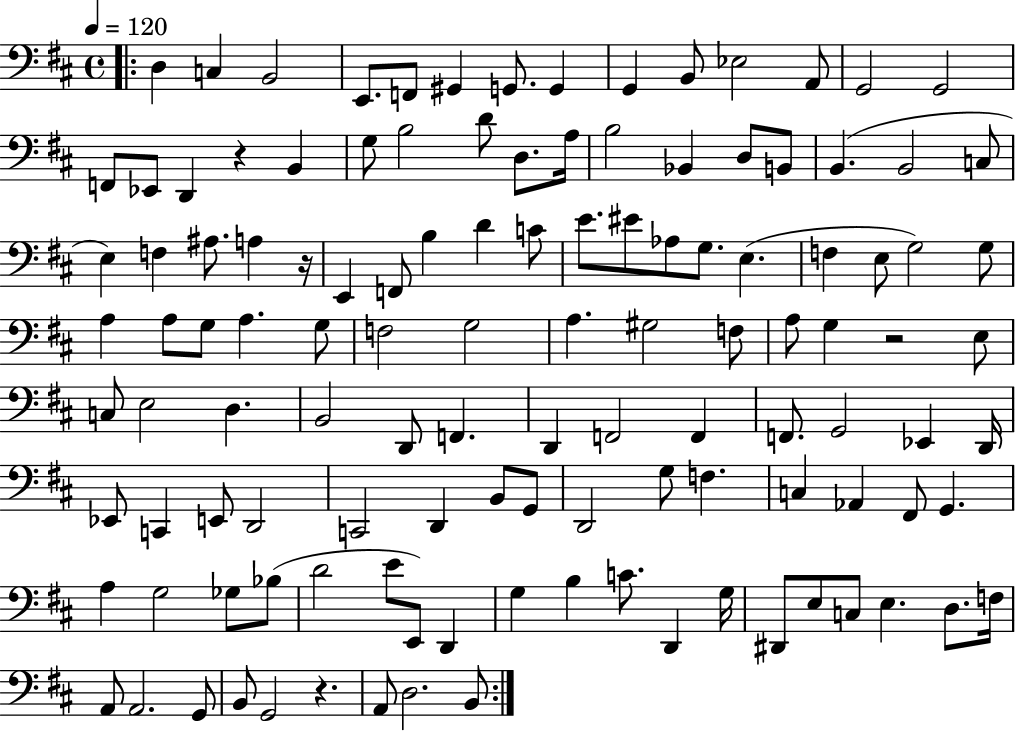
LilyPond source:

{
  \clef bass
  \time 4/4
  \defaultTimeSignature
  \key d \major
  \tempo 4 = 120
  \repeat volta 2 { \bar ".|:" d4 c4 b,2 | e,8. f,8 gis,4 g,8. g,4 | g,4 b,8 ees2 a,8 | g,2 g,2 | \break f,8 ees,8 d,4 r4 b,4 | g8 b2 d'8 d8. a16 | b2 bes,4 d8 b,8 | b,4.( b,2 c8 | \break e4) f4 ais8. a4 r16 | e,4 f,8 b4 d'4 c'8 | e'8. eis'8 aes8 g8. e4.( | f4 e8 g2) g8 | \break a4 a8 g8 a4. g8 | f2 g2 | a4. gis2 f8 | a8 g4 r2 e8 | \break c8 e2 d4. | b,2 d,8 f,4. | d,4 f,2 f,4 | f,8. g,2 ees,4 d,16 | \break ees,8 c,4 e,8 d,2 | c,2 d,4 b,8 g,8 | d,2 g8 f4. | c4 aes,4 fis,8 g,4. | \break a4 g2 ges8 bes8( | d'2 e'8 e,8) d,4 | g4 b4 c'8. d,4 g16 | dis,8 e8 c8 e4. d8. f16 | \break a,8 a,2. g,8 | b,8 g,2 r4. | a,8 d2. b,8 | }
}